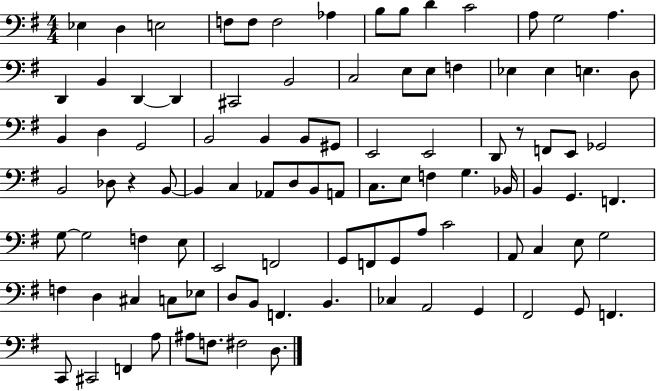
X:1
T:
M:4/4
L:1/8
K:G clef=bass
_E,2 D,2 =E,4 | =F, =F, =F,4 _A,2 | B, B, D2 C4 | A, G,4 A,3 |
D,,2 B,,2 D,,2- D,,2 | ^C,,4 B,,4 | C,4 E, E, =F,2 | _E,2 _E,2 =E,3 D, |
B,,2 D,2 G,,4 | B,,4 B,,2 B,, ^G,, | E,,4 E,,4 | D,, z =F,, E,, _G,,4 |
B,,4 _D, z2 B,,- | B,,2 C,2 _A,, D, B,, =A,, | C,3/2 E, =F,2 G,3 _B,,/2 | B,,2 G,,3 =F,,3 |
G,- G,4 =F,2 E, | E,,4 =F,,4 | G,, =F,, G,, A, C4 | A,, C,2 E, G,4 |
=F,2 D,2 ^C,2 =C, _E, | D, B,, =F,,3 B,,3 | _C,2 A,,4 G,,2 | F,,4 G,, =F,,3 |
C,, ^C,,4 =F,,2 A, | ^A, =F,3/2 ^F,4 D,3/2 |]